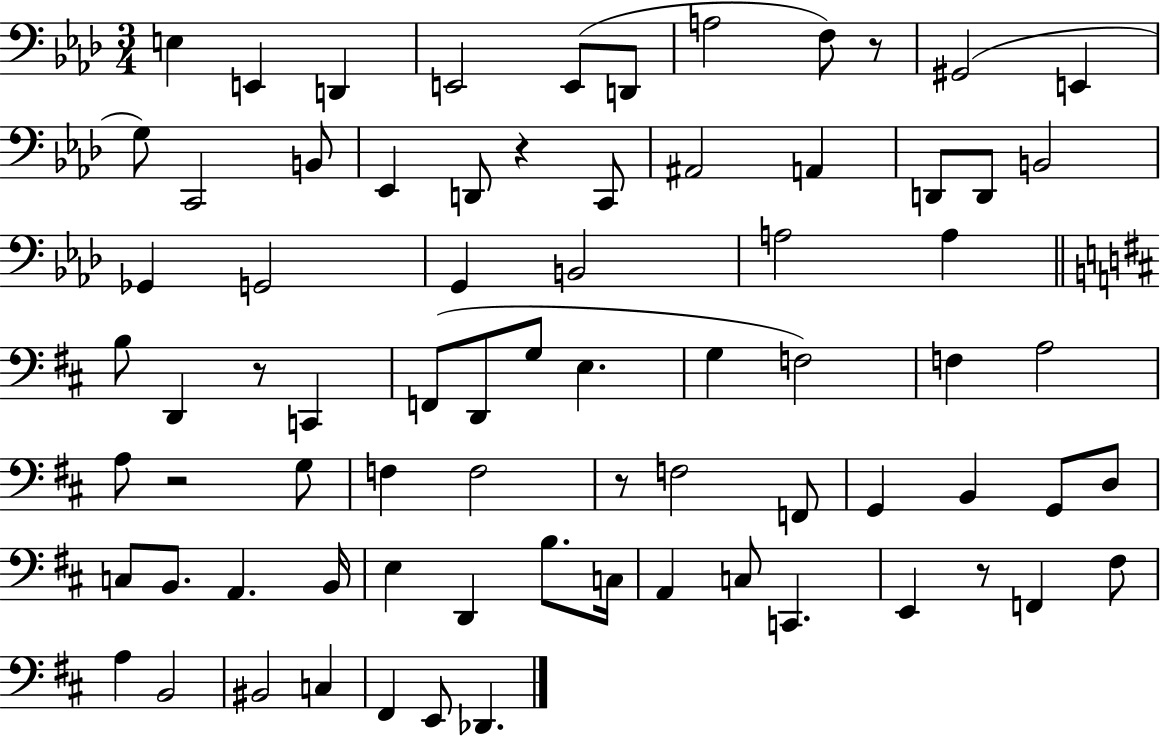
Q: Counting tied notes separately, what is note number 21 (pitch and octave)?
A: B2